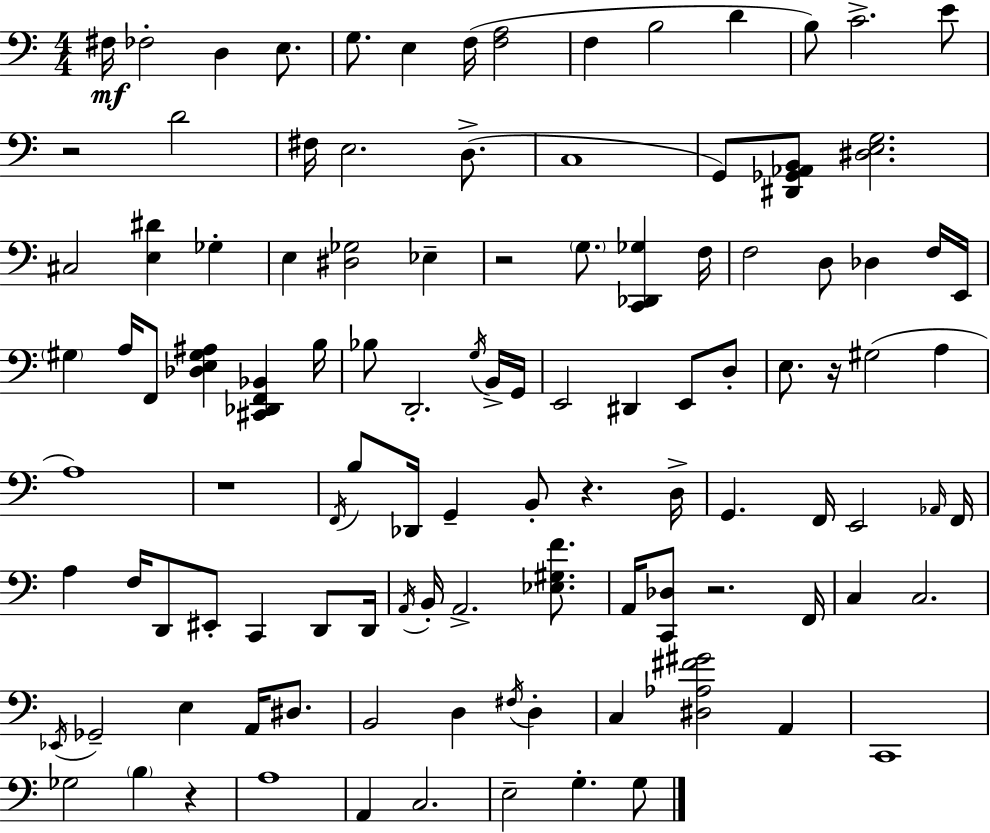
X:1
T:
M:4/4
L:1/8
K:C clef=bass
!mf!^F,/2 ._F,4 D,2 E,3/2 | G,3/2 E,2 (F,/2 [F,A,]4 | F,2 B,4 D2 | B,) !accent!C6 E |
z4 D4 | ^F,/2 E,6 (!accent!D,3/2 | C,8 | G,,) [^D,,_G,,_A,,B,,] [^D,E,=G,]6 |
^C,4 [E,^D]2 ._G,2 | E,2 [^D,_G,]4 !tenuto!_E,2 | z4 G,3/2 [C,,_D,,_G,]2 F,/2 | F,4 D, _D,2 F,/2 E,,/2 |
^G,2 A,/2 F,, [_D,E,^G,^A,]2 [^C,,_D,,F,,_B,,]2 =B,/2 | _B, .D,,6 {/G,/2} !accent!=B,,/2 G,,/2 | E,,4 ^D,,2 E,, .=D, | E,3/2 z/2 (^G,4 A,2 |
A,8) | z8 | {/F,,/2} B, _D,,/2 !tenuto!G,,2 .B,, z3 !accent!=D,/2 | G,,3 F,,/2 E,,4 {_A,,/2} F,,/2 |
A,2 F,/2 D,, .^E,, C,,2 D,, D,,/2 | {/A,,/2} .B,,/2 !accent!A,,6 [_E,^G,F]3/2 | A,,/2 [C,,_D,] z6 F,,/2 | C,2 C,6 |
{/_E,,/2} !tenuto!_G,,4 =E,2 A,,/2 ^D,3/2 | B,,4 D,2 {/^F,/2} .D,2 | C,2 [^D,_A,^F^G]4 =A,,2 | C,,8 |
_G,4 B,2 z2 | A,8 | A,,2 C,6 | !tenuto!E,4 .G,3 G, |]